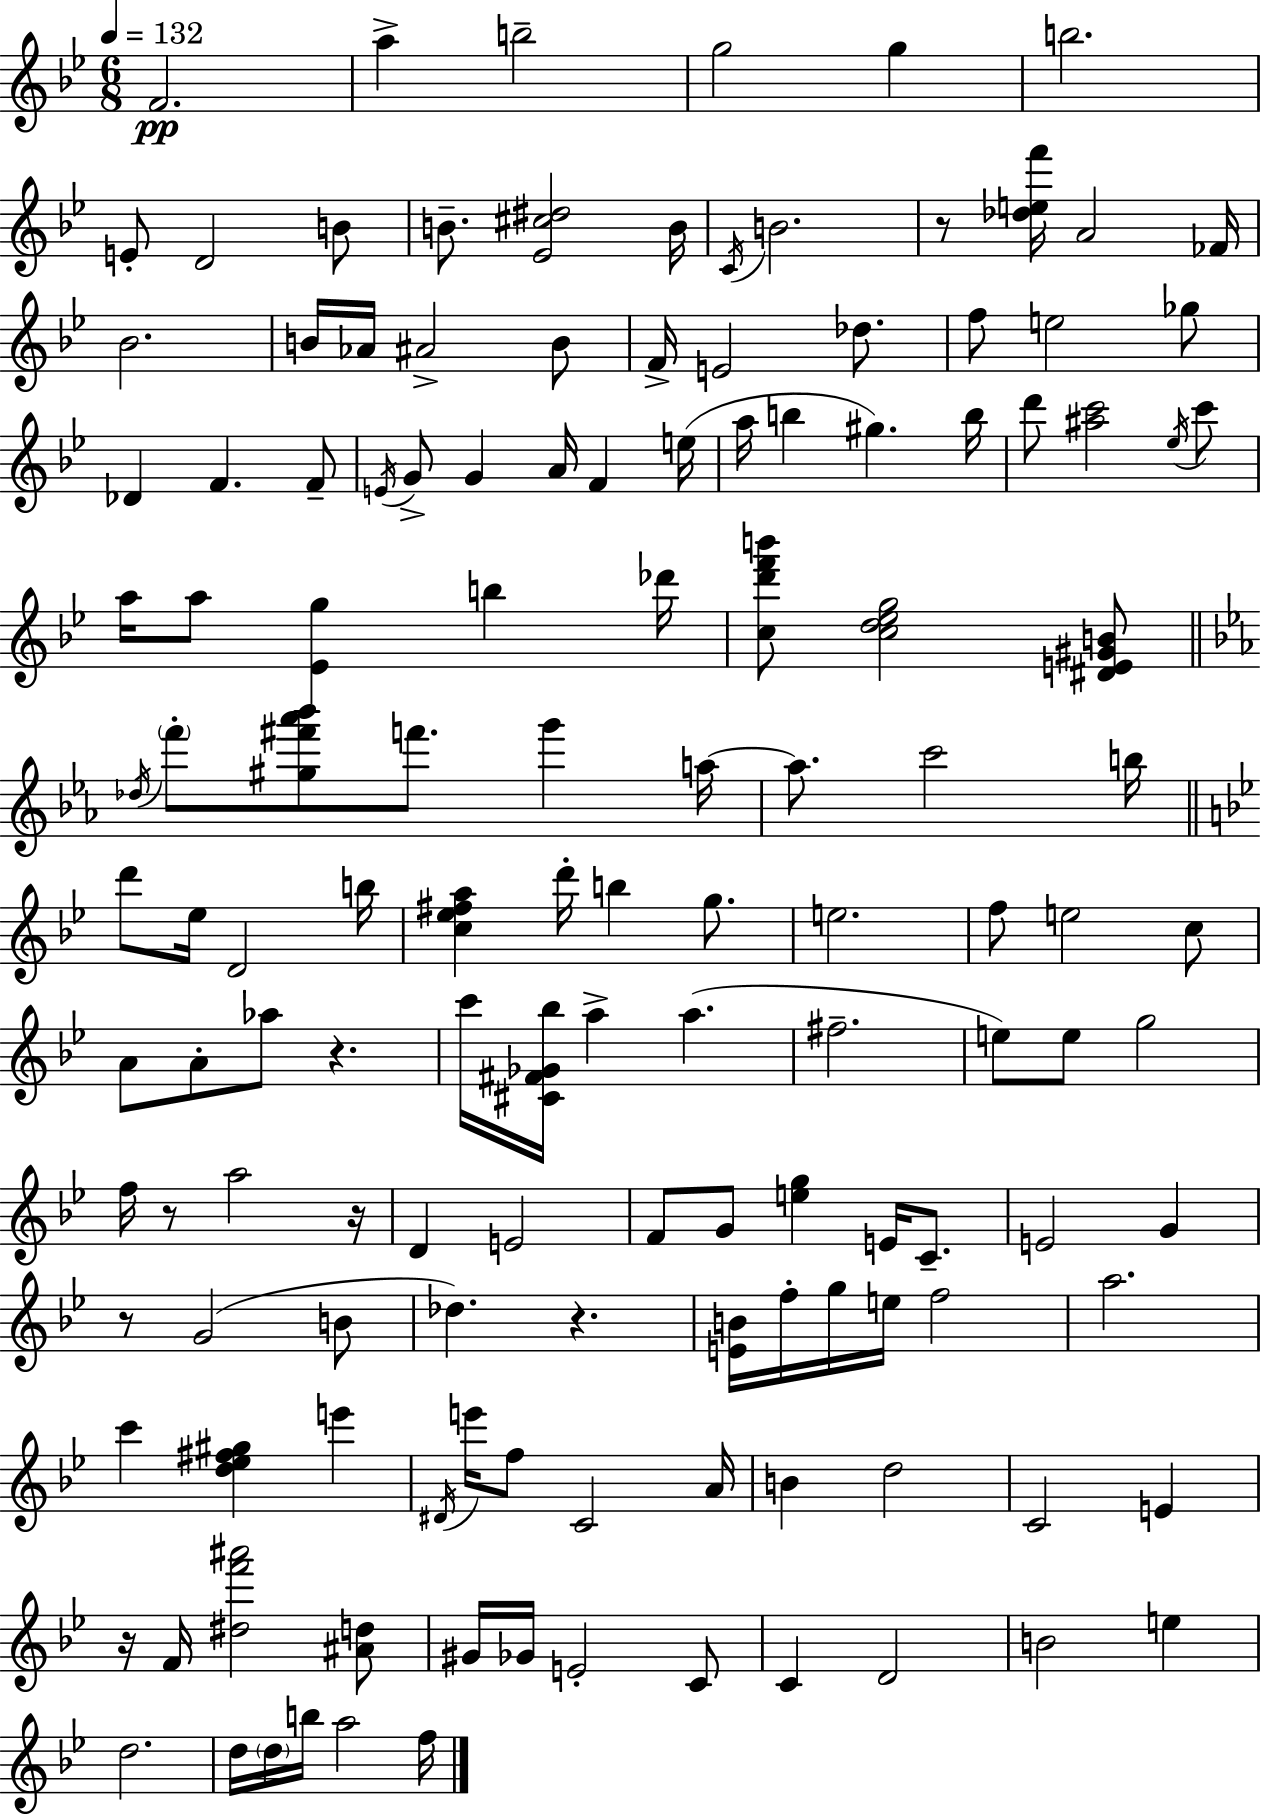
F4/h. A5/q B5/h G5/h G5/q B5/h. E4/e D4/h B4/e B4/e. [Eb4,C#5,D#5]/h B4/s {C4/s} B4/h. R/e [Db5,E5,F6]/s A4/h Fb4/s Bb4/h. B4/s Ab4/s A#4/h B4/e F4/s E4/h Db5/e. F5/e E5/h Gb5/e Db4/q F4/q. F4/e {E4/s} G4/e G4/q A4/s F4/q E5/s A5/s B5/q G#5/q. B5/s D6/e [A#5,C6]/h {Eb5/s} C6/e A5/s A5/e [Eb4,G5]/q B5/q Db6/s [C5,D6,F6,B6]/e [C5,D5,Eb5,G5]/h [D#4,E4,G#4,B4]/e {Db5/s} F6/e [G#5,F#6,Ab6,Bb6]/e F6/e. G6/q A5/s A5/e. C6/h B5/s D6/e Eb5/s D4/h B5/s [C5,Eb5,F#5,A5]/q D6/s B5/q G5/e. E5/h. F5/e E5/h C5/e A4/e A4/e Ab5/e R/q. C6/s [C#4,F#4,Gb4,Bb5]/s A5/q A5/q. F#5/h. E5/e E5/e G5/h F5/s R/e A5/h R/s D4/q E4/h F4/e G4/e [E5,G5]/q E4/s C4/e. E4/h G4/q R/e G4/h B4/e Db5/q. R/q. [E4,B4]/s F5/s G5/s E5/s F5/h A5/h. C6/q [D5,Eb5,F#5,G#5]/q E6/q {D#4/s} E6/s F5/e C4/h A4/s B4/q D5/h C4/h E4/q R/s F4/s [D#5,F6,A#6]/h [A#4,D5]/e G#4/s Gb4/s E4/h C4/e C4/q D4/h B4/h E5/q D5/h. D5/s D5/s B5/s A5/h F5/s